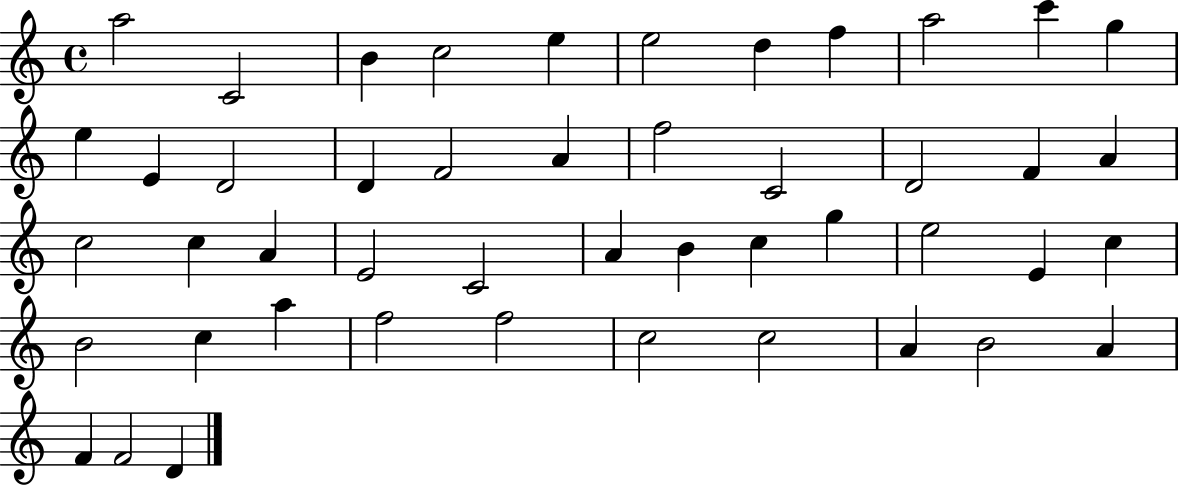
A5/h C4/h B4/q C5/h E5/q E5/h D5/q F5/q A5/h C6/q G5/q E5/q E4/q D4/h D4/q F4/h A4/q F5/h C4/h D4/h F4/q A4/q C5/h C5/q A4/q E4/h C4/h A4/q B4/q C5/q G5/q E5/h E4/q C5/q B4/h C5/q A5/q F5/h F5/h C5/h C5/h A4/q B4/h A4/q F4/q F4/h D4/q